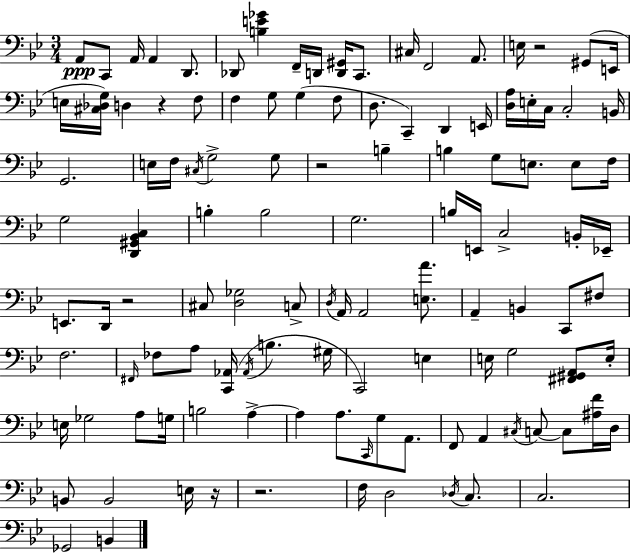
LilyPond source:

{
  \clef bass
  \numericTimeSignature
  \time 3/4
  \key bes \major
  a,8\ppp c,8 a,16 a,4 d,8. | des,8 <b e' ges'>4 f,16-- d,16 <d, gis,>16 c,8. | cis16 f,2 a,8. | e16 r2 gis,8( e,16 | \break e16 <cis des g>16) d4 r4 f8 | f4 g8 g4( f8 | d8. c,4--) d,4 e,16 | <d a>16 e16-. c16 c2-. b,16 | \break g,2. | e16 f16 \acciaccatura { cis16 } g2-> g8 | r2 b4-- | b4 g8 e8. e8 f16 | \break g2 <d, gis, bes, c>4 | b4-. b2 | g2. | b16 e,16 c2-> b,16-. ees,16-- | \break e,8. d,16 r2 | cis8 <d ges>2 c8-> | \acciaccatura { d16 } a,16 a,2 <e a'>8. | a,4-- b,4 c,8 fis8 | \break f2. | \grace { fis,16 } fes8 a8 <c, aes,>16( \acciaccatura { aes,16 } b4. gis16 | c,2) e4 | e16 g2 <fis, gis, a,>8 e16-. | \break e16 ges2 a8 g16 | b2 a4->~ | a4 a8. \grace { c,16 } g8 a,8. | f,8 a,4 \acciaccatura { cis16 } c8~ c8 <ais f'>16 d16 | \break b,8 b,2 e16 r16 | r2. | f16 d2 \acciaccatura { des16 } c8. | c2. | \break ges,2 b,4 | \bar "|."
}